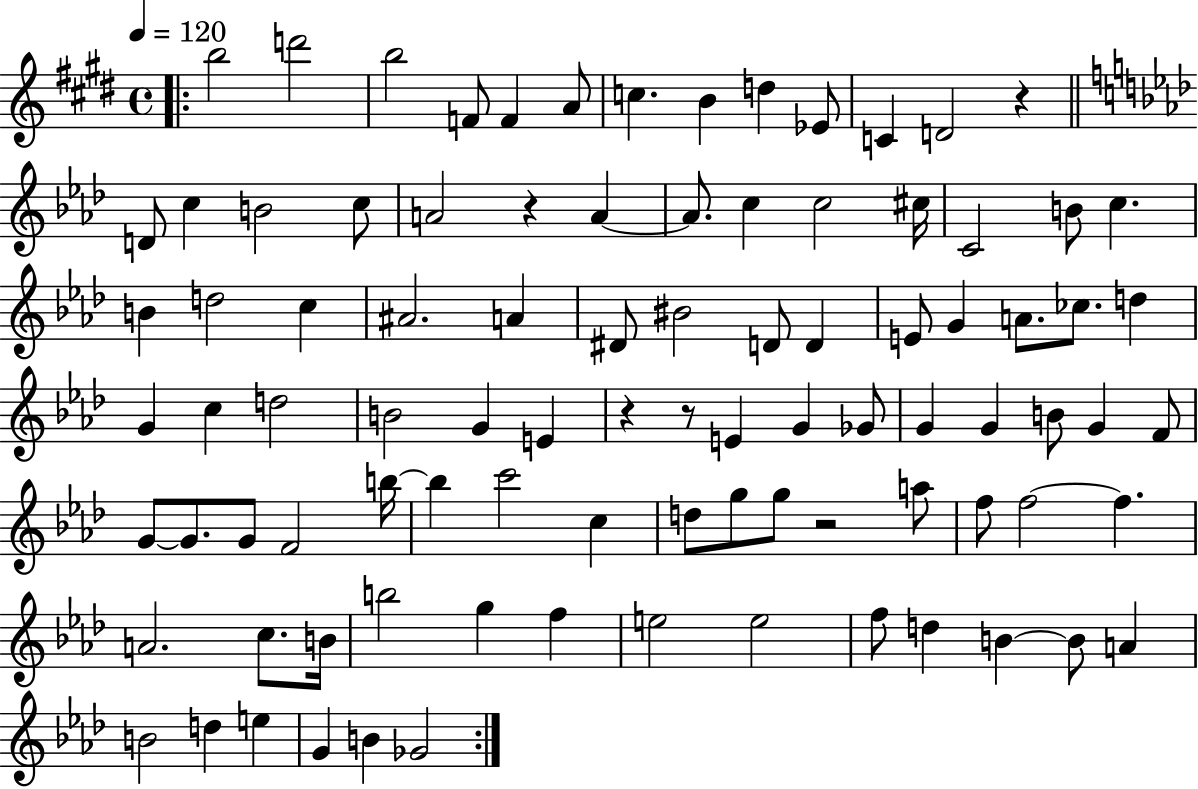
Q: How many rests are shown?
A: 5